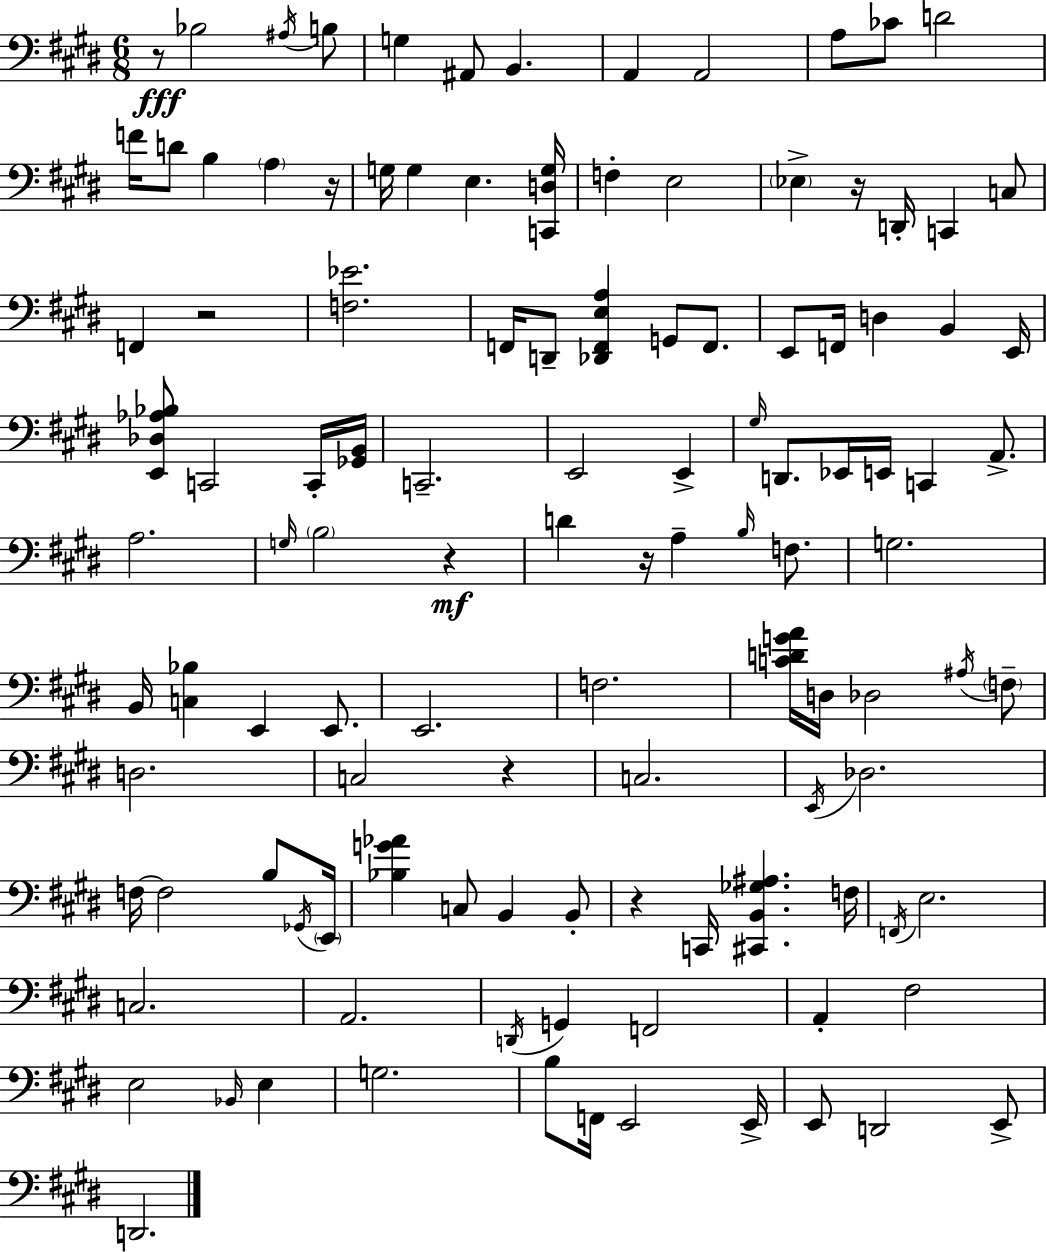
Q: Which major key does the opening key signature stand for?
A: E major